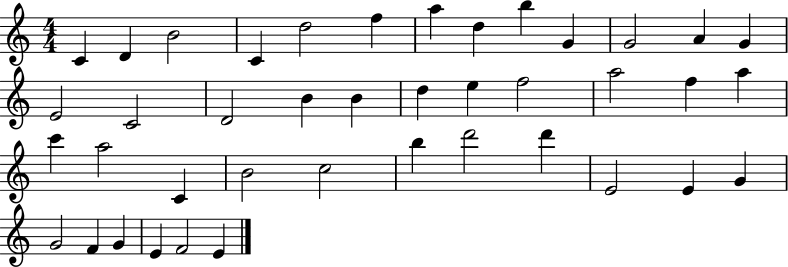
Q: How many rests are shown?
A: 0